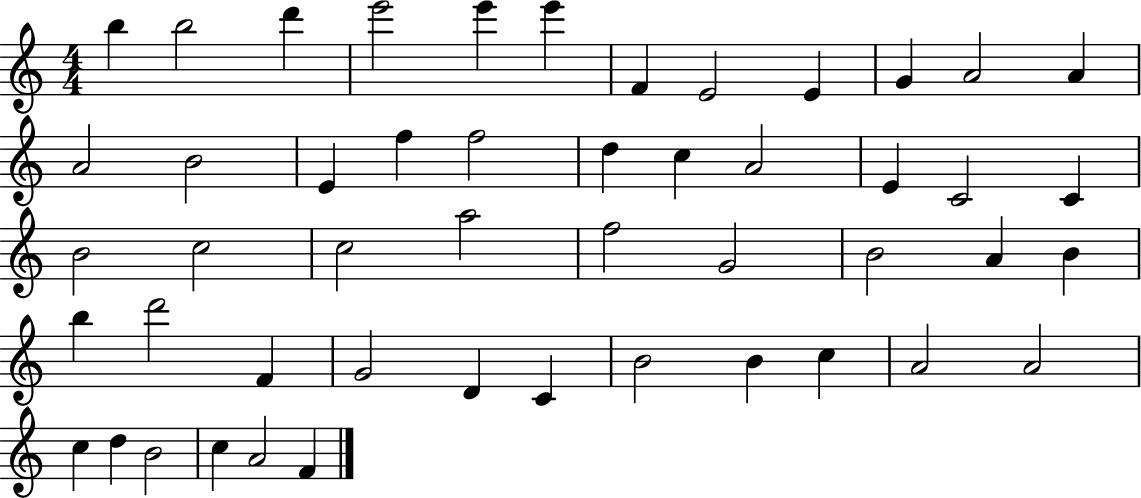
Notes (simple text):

B5/q B5/h D6/q E6/h E6/q E6/q F4/q E4/h E4/q G4/q A4/h A4/q A4/h B4/h E4/q F5/q F5/h D5/q C5/q A4/h E4/q C4/h C4/q B4/h C5/h C5/h A5/h F5/h G4/h B4/h A4/q B4/q B5/q D6/h F4/q G4/h D4/q C4/q B4/h B4/q C5/q A4/h A4/h C5/q D5/q B4/h C5/q A4/h F4/q